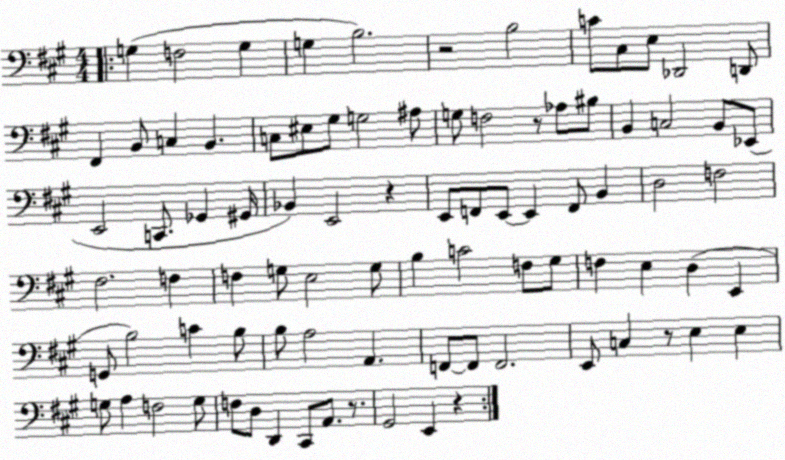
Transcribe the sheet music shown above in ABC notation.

X:1
T:
M:4/4
L:1/8
K:A clef=bass
|: (=G,2 =F,4 =G,2 | =G,2 B,6) | z4 B,4 | =C ^C, E, _D,,4 =D,, |
F,,2 B,, =C,2 B,,3 | =C, ^E, G, =G,4 ^A, | =G, =F,4 z _A, ^B, | B,,2 =C,4 B,, (_E,, |
E,,4 =C,,3/2 _G,,2 ^G,,/2 | _B,,2) E,,4 z2 | E,, =F,, E,,- E,,2 =F,, B,,2 | D,4 =F,4 |
F,6 =F,2 | =F,2 =G, E,4 =G, | B,2 =C4 =F, G, | =F,2 E,2 (D,2 E,,2 |
=G,, B,4) =C2 B, | B, A,4 A,,3 | =F,,- =F,, =F,,6 | E,, =C,2 z E,2 E,2 |
=G, A,2 =F,4 =G, | =F, D, D,,2 C,, A,,3/2 z3/2 | G,,4 E,,2 z2 :|